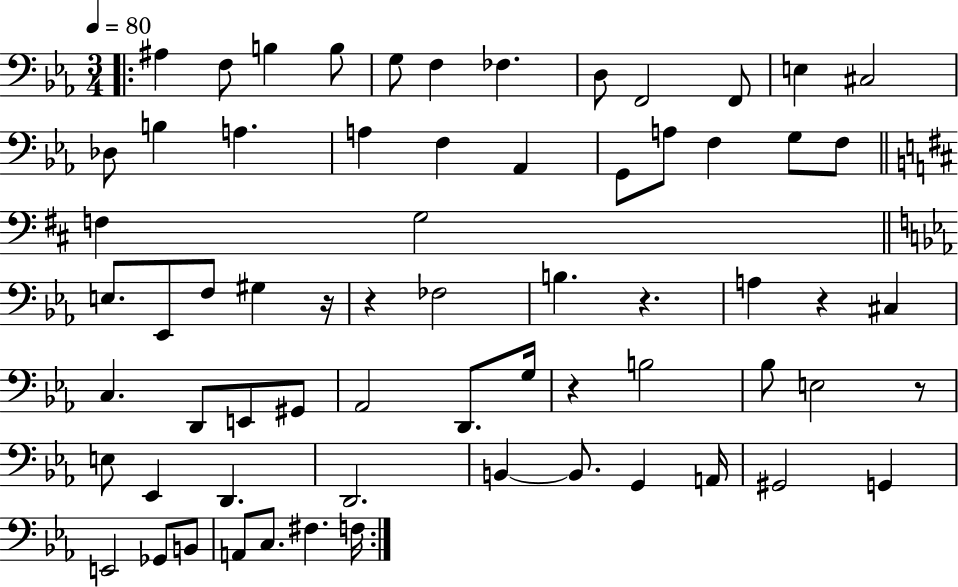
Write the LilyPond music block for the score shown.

{
  \clef bass
  \numericTimeSignature
  \time 3/4
  \key ees \major
  \tempo 4 = 80
  \repeat volta 2 { \bar ".|:" ais4 f8 b4 b8 | g8 f4 fes4. | d8 f,2 f,8 | e4 cis2 | \break des8 b4 a4. | a4 f4 aes,4 | g,8 a8 f4 g8 f8 | \bar "||" \break \key b \minor f4 g2 | \bar "||" \break \key c \minor e8. ees,8 f8 gis4 r16 | r4 fes2 | b4. r4. | a4 r4 cis4 | \break c4. d,8 e,8 gis,8 | aes,2 d,8. g16 | r4 b2 | bes8 e2 r8 | \break e8 ees,4 d,4. | d,2. | b,4~ b,8. g,4 a,16 | gis,2 g,4 | \break e,2 ges,8 b,8 | a,8 c8. fis4. f16 | }
}